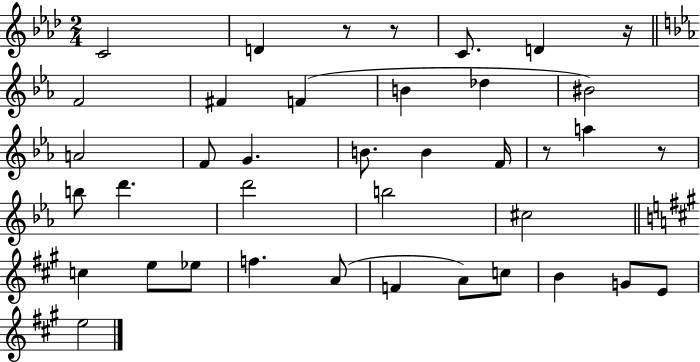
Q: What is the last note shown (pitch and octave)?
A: E5